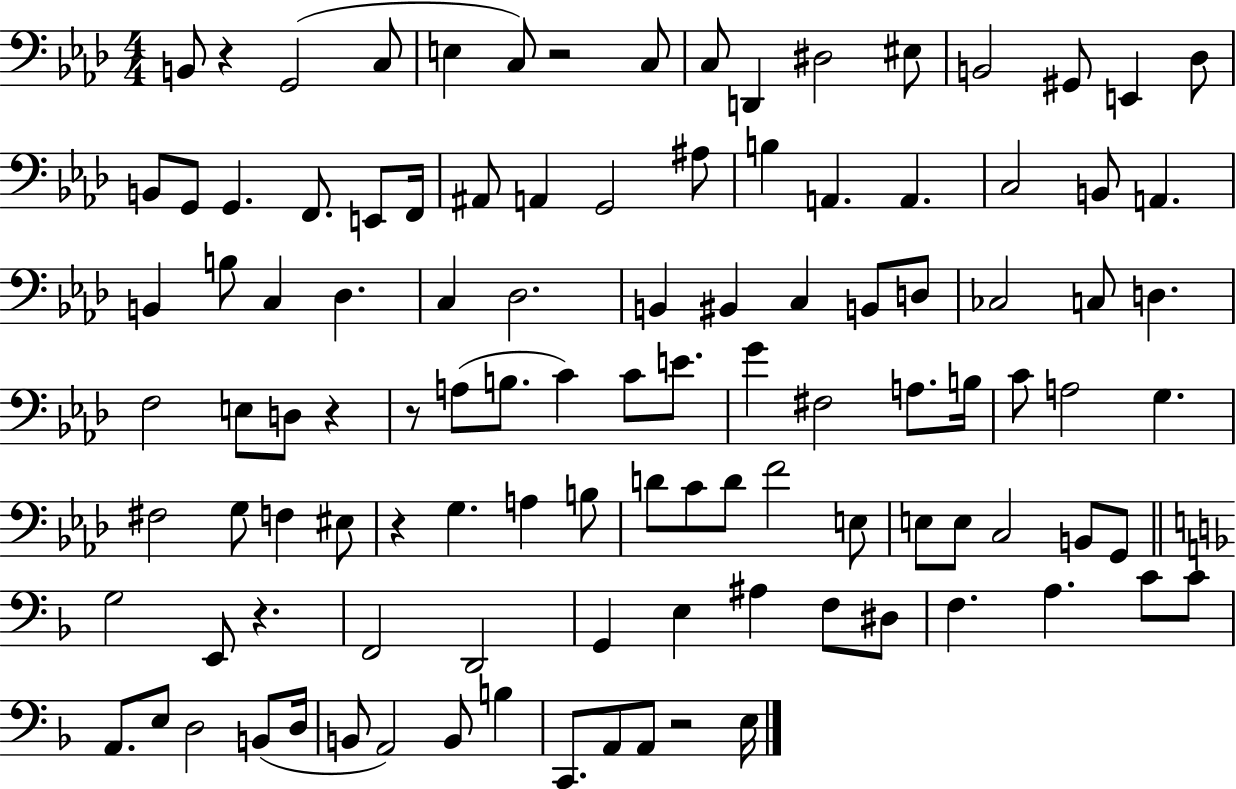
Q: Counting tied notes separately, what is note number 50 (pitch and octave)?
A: C4